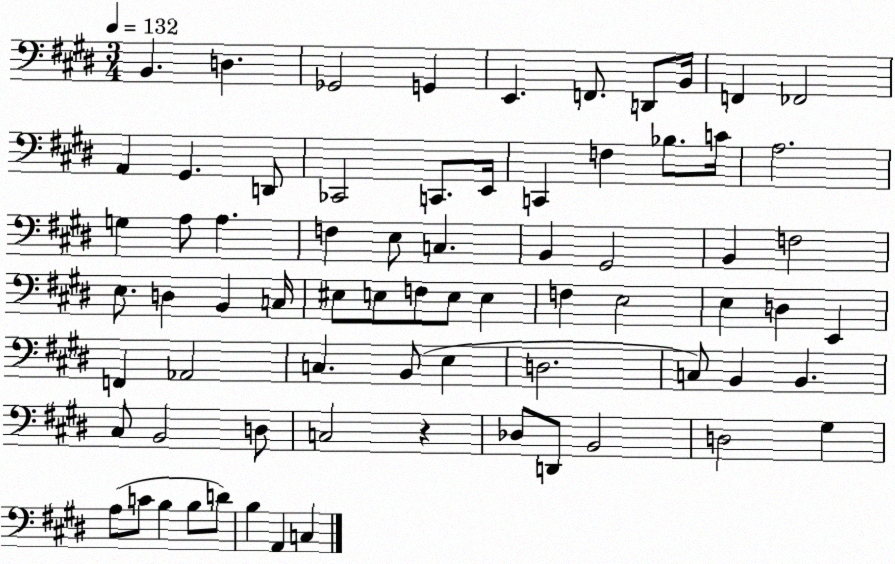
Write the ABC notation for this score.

X:1
T:
M:3/4
L:1/8
Q:1/4=132
K:E clef=bass
B,,3 =D,3 | _G,,4 =G,,2 | E,,3 =F,,3/2 =D,, B,,/2 | =F,,2 _F,,4 |
A,,2 G,,3 =D,, | _C,,4 =C,,3/2 E,,/2 | =C,,2 =F,2 _B,3/2 =C/2 | A,6 |
=G,2 A, A,3 | =F,2 E, =C,3 | B,,2 G,,4 | B,,2 =F,4 |
E,3/2 =D,2 B,,2 =C,/2 | ^E, =E, =F, =E, =E,2 | =F,2 E,4 | E,2 =D,2 E,,2 |
=F,,2 _A,,4 | =C,3 (B,, E,2 | =D,6 | =C,) B,,2 B,,3 |
C, B,,4 =D, | =C,4 z2 | _D, =D,, B,,4 | =D,4 G,2 |
(A, =C B,2 B, =D) | B,2 A,,2 =C,2 |]